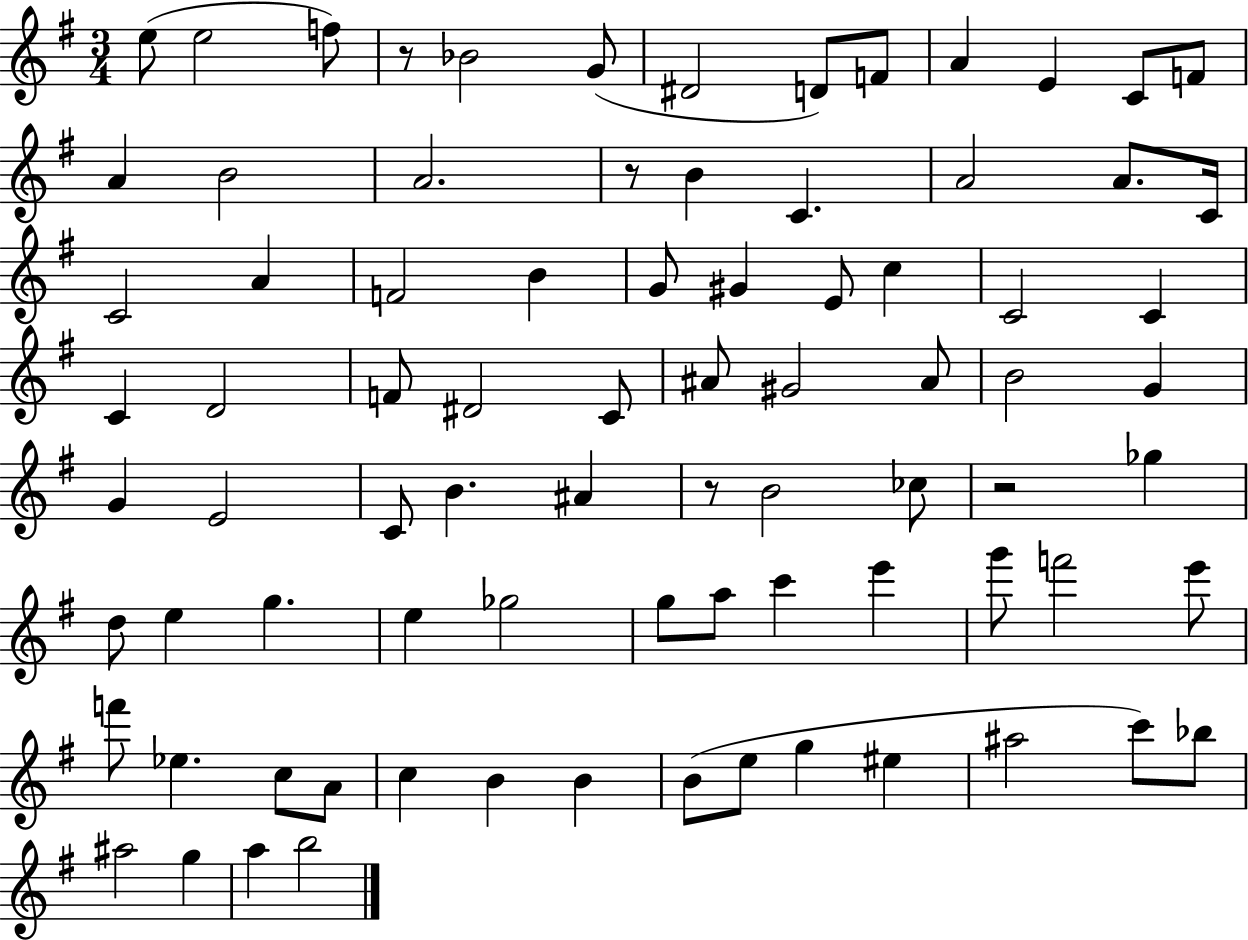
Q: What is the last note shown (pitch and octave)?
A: B5